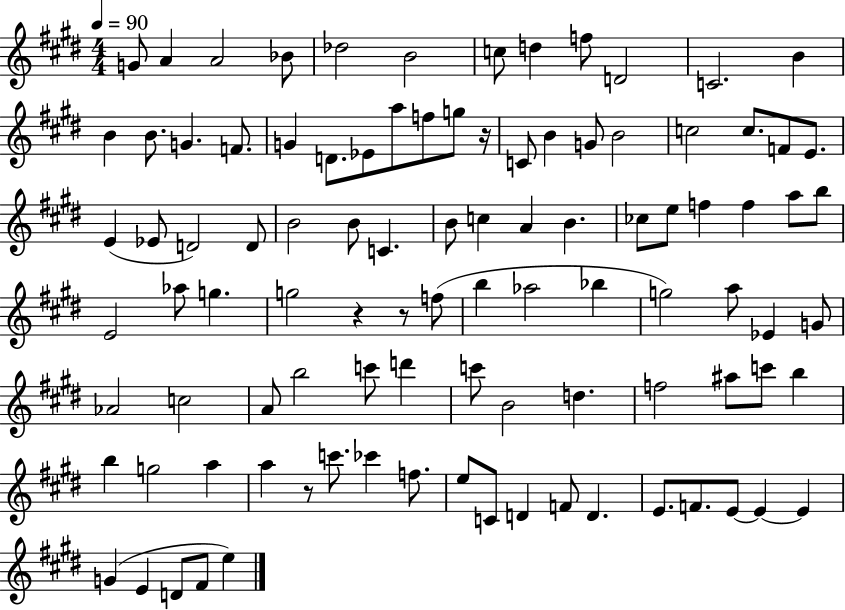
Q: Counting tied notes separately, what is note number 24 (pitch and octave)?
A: B4